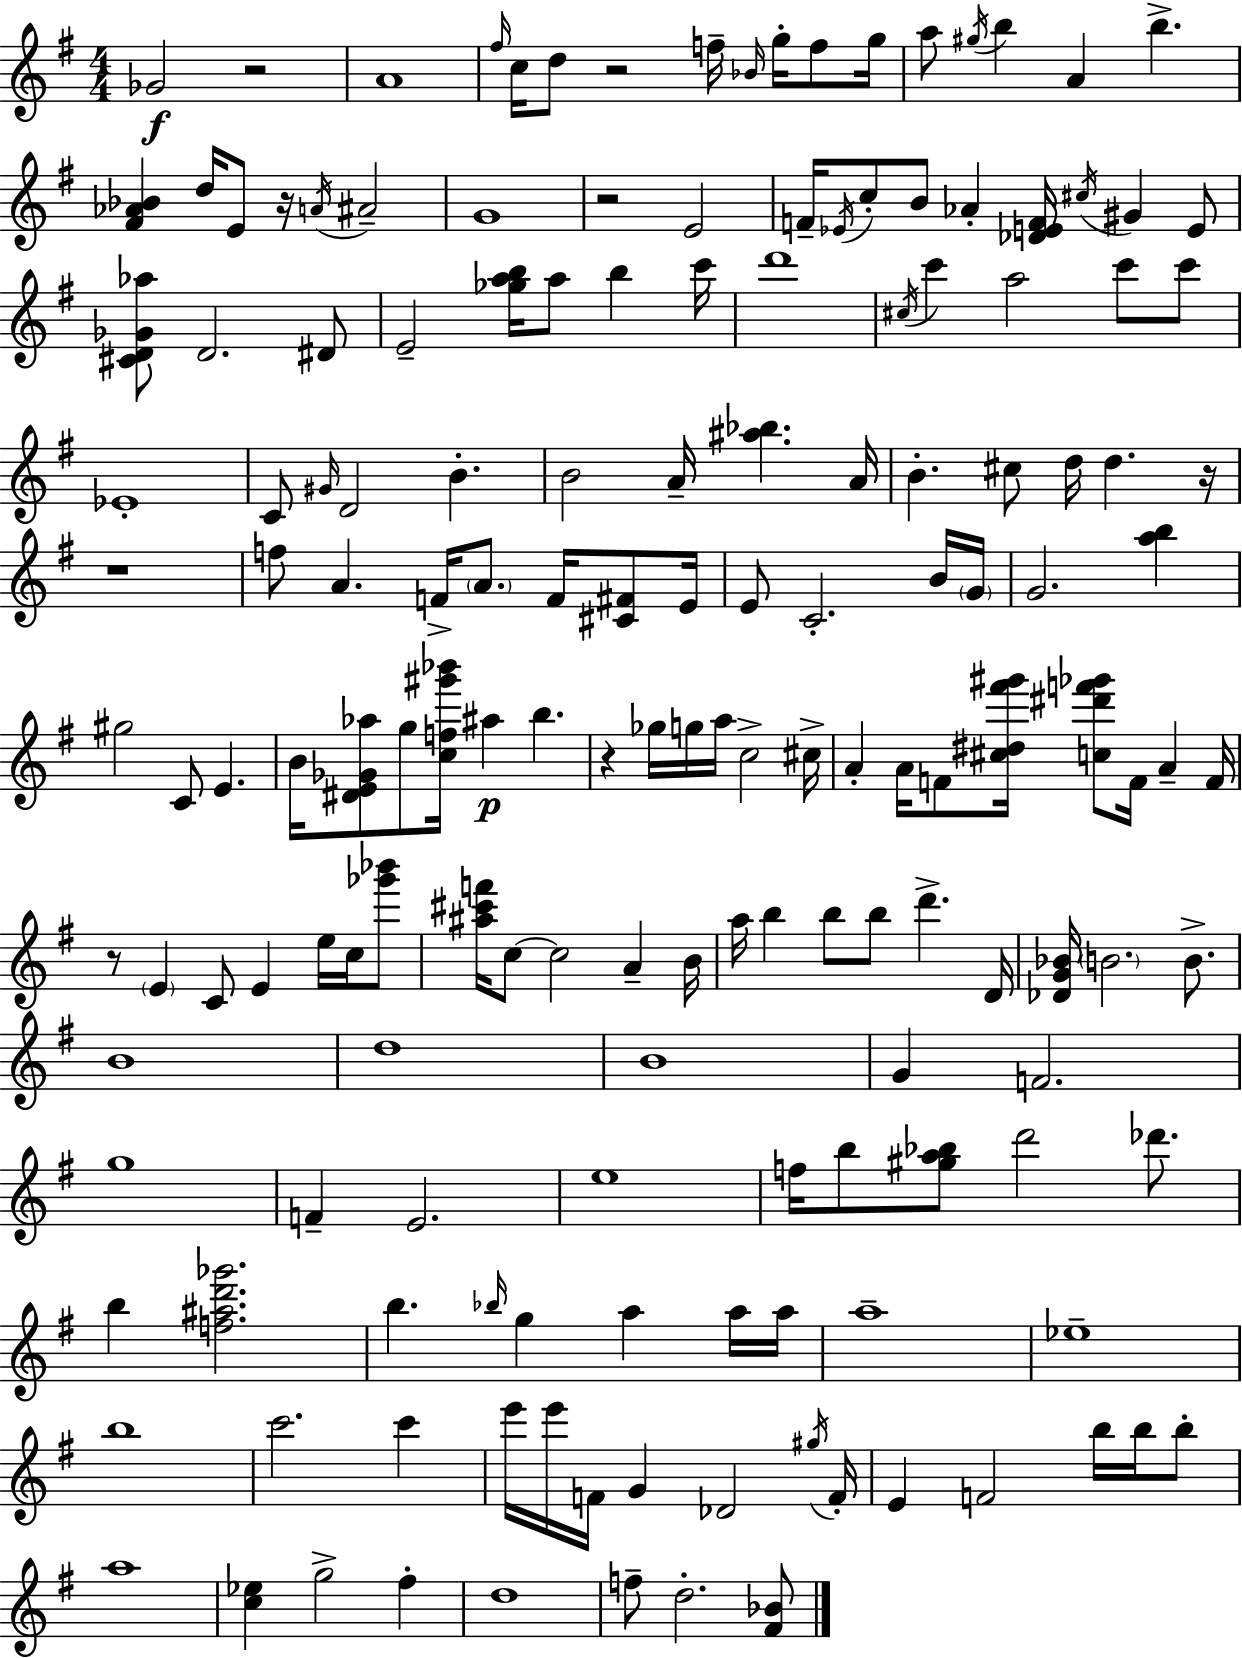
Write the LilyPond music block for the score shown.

{
  \clef treble
  \numericTimeSignature
  \time 4/4
  \key g \major
  ges'2\f r2 | a'1 | \grace { fis''16 } c''16 d''8 r2 f''16-- \grace { bes'16 } g''16-. f''8 g''16 | a''8 \acciaccatura { gis''16 } b''4 a'4 b''4.-> | \break <fis' aes' bes'>4 d''16 e'8 r16 \acciaccatura { a'16 } ais'2-- | g'1 | r2 e'2 | f'16-- \acciaccatura { ees'16 } c''8-. b'8 aes'4-. <des' e' f'>16 \acciaccatura { cis''16 } gis'4 e'8 | \break <cis' d' ges' aes''>8 d'2. dis'8 | e'2-- <ges'' a'' b''>16 a''8 b''4 c'''16 | d'''1 | \acciaccatura { cis''16 } c'''4 a''2 c'''8 c'''8 | \break ees'1-. | c'8 \grace { gis'16 } d'2 b'4.-. | b'2 a'16-- <ais'' bes''>4. a'16 | b'4.-. cis''8 d''16 d''4. r16 | \break r1 | f''8 a'4. f'16-> \parenthesize a'8. f'16 <cis' fis'>8 e'16 | e'8 c'2.-. b'16 \parenthesize g'16 | g'2. <a'' b''>4 | \break gis''2 c'8 e'4. | b'16 <dis' e' ges' aes''>8 g''8 <c'' f'' gis''' bes'''>16 ais''4\p b''4. | r4 ges''16 g''16 a''16 c''2-> cis''16-> | a'4-. a'16 f'8 <cis'' dis'' fis''' gis'''>16 <c'' dis''' f''' ges'''>8 f'16 a'4-- f'16 | \break r8 \parenthesize e'4 c'8 e'4 e''16 c''16 <ges''' bes'''>8 | <ais'' cis''' f'''>16 c''8~ c''2 a'4-- b'16 | a''16 b''4 b''8 b''8 d'''4.-> d'16 | <des' g' bes'>16 \parenthesize b'2. b'8.-> | \break b'1 | d''1 | b'1 | g'4 f'2. | \break g''1 | f'4-- e'2. | e''1 | f''16 b''8 <gis'' a'' bes''>8 d'''2 des'''8. | \break b''4 <f'' ais'' d''' ges'''>2. | b''4. \grace { bes''16 } g''4 a''4 a''16 a''16 | a''1-- | ees''1-- | \break b''1 | c'''2. c'''4 | e'''16 e'''16 f'16 g'4 des'2 \acciaccatura { gis''16 } f'16-. | e'4 f'2 b''16 b''16 b''8-. | \break a''1 | <c'' ees''>4 g''2-> fis''4-. | d''1 | f''8-- d''2.-. <fis' bes'>8 | \break \bar "|."
}